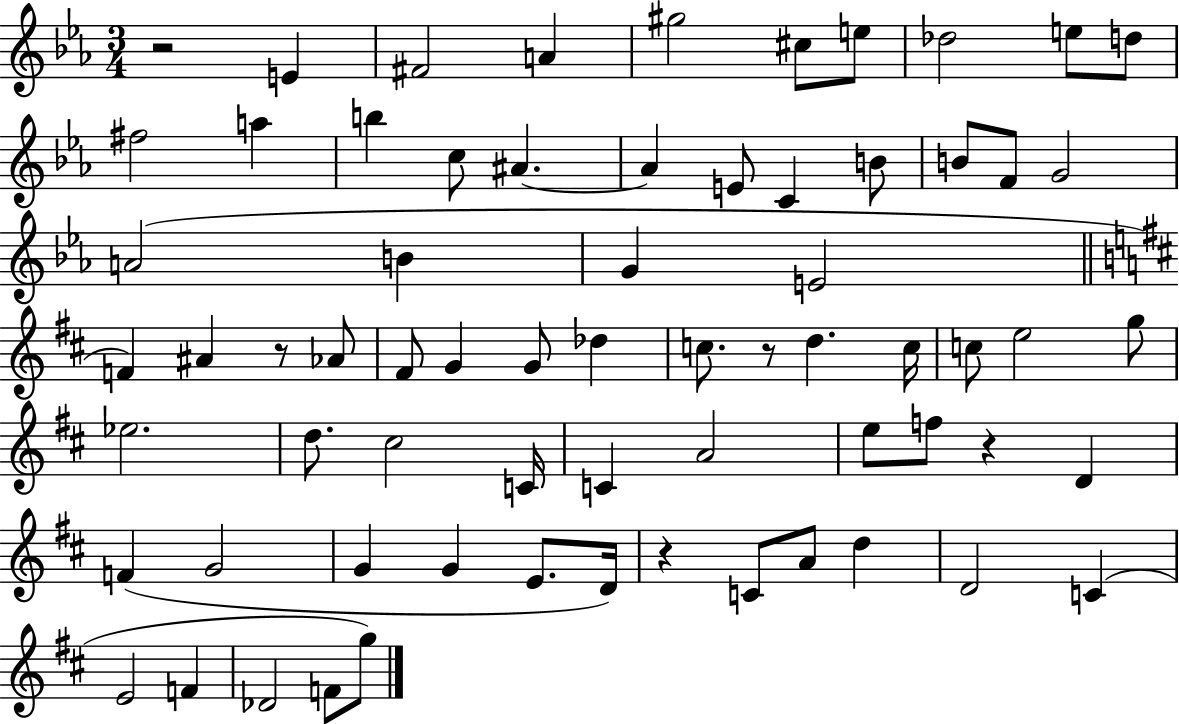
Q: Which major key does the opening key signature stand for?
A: Eb major